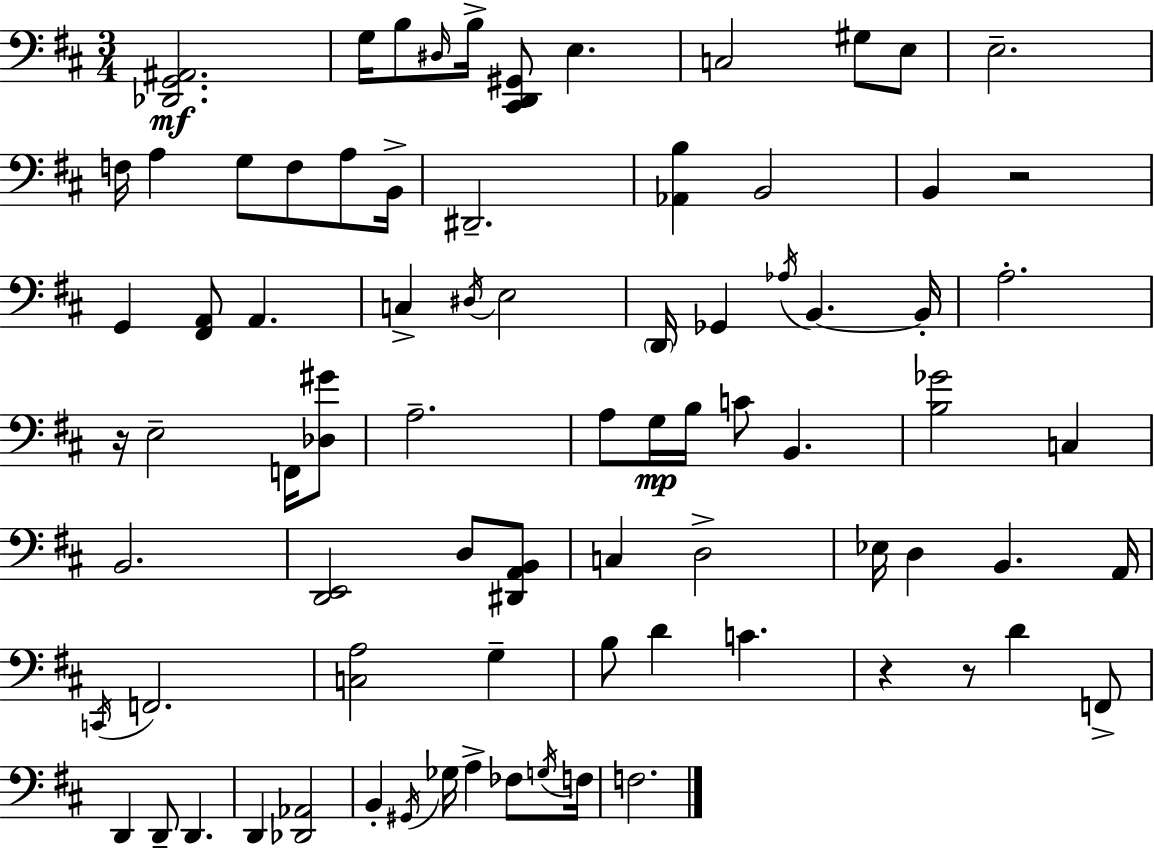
X:1
T:
M:3/4
L:1/8
K:D clef=bass
!mf![_D,,G,,^A,,]6 | G,/2 B, {^D,/2} !accent!B,/2 [C,,=D,,^G,,] E,3 | =C,4 ^G, E, | !tenuto!E,6 |
=F,/2 A,2 G, =F, A, !accent!B,,/2 | !tenuto!^D,,6 | [_A,,B,]2 B,,4 | B,,2 z4 |
G,,2 [F,,A,,] A,,3 | !accent!=C,2 {/^D,/2} E,4 | D,,/2 _G,,2 {/_A,/2} B,,3- .B,,/2 | .A,6 |
z/2 !tenuto!E,4 =F,,/2 [_D,^G] | !tenuto!A,6 | A, !mp!G,/2 B,/2 =C B,,3 | [B,_G]4 =C,2 |
B,,6 | [D,,E,,]4 D, [^D,,A,,B,,] | =C,2 !accent!D,4 | _E,/2 D,2 B,,3 A,,/2 |
{/=C,,/2} =F,,6 | [=C,A,]4 !tenuto!G,2 | B, D2 =C3 | z2 z D2 !accent!=F,, |
D,,2 !tenuto!D,, D,,3 | D,,2 [_D,,_A,,]4 | .B,,2 {/^G,,/2} _G,/2 !accent!A,2 _F, {/=G,/2} =F,/2 | =F,6 |]